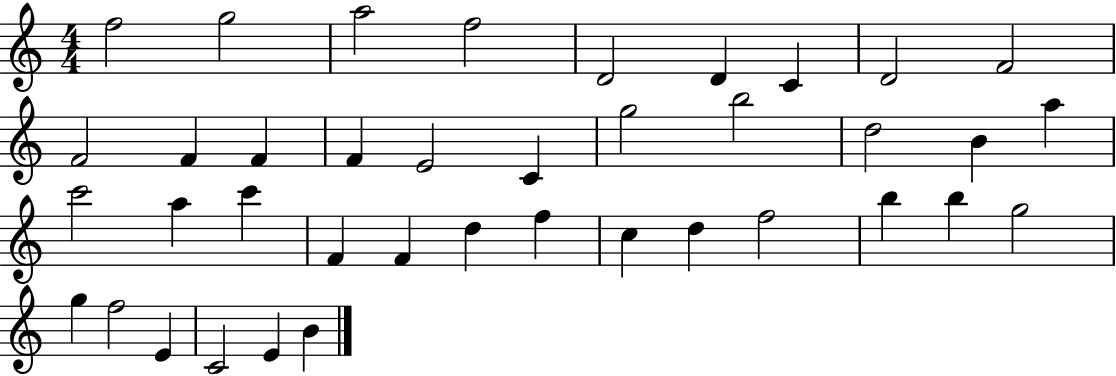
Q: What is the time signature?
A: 4/4